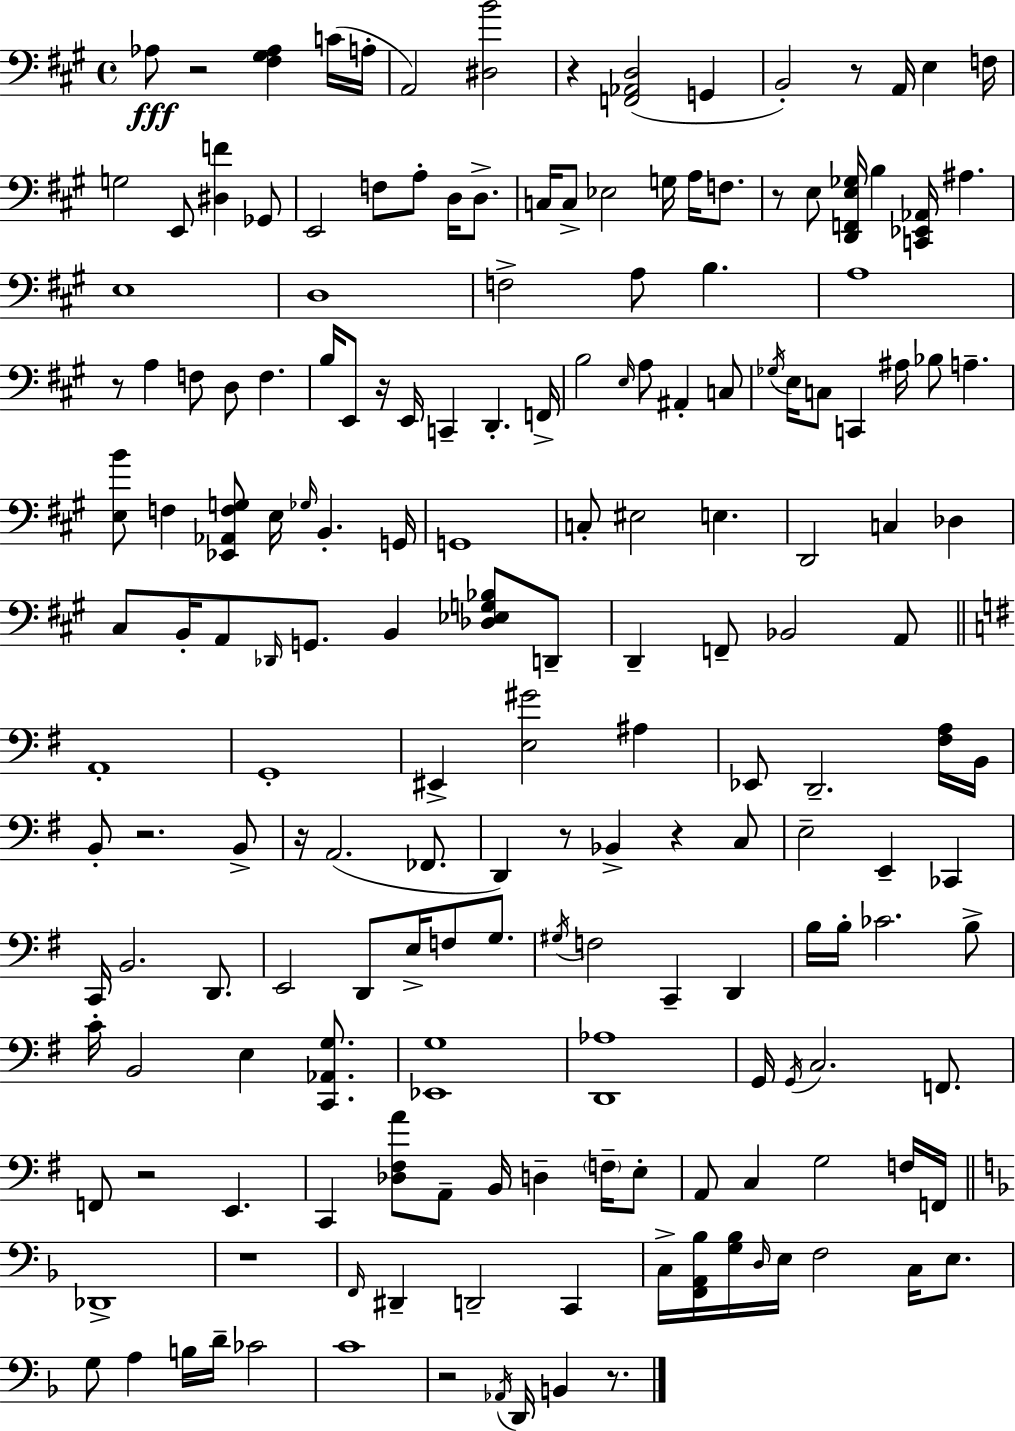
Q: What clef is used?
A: bass